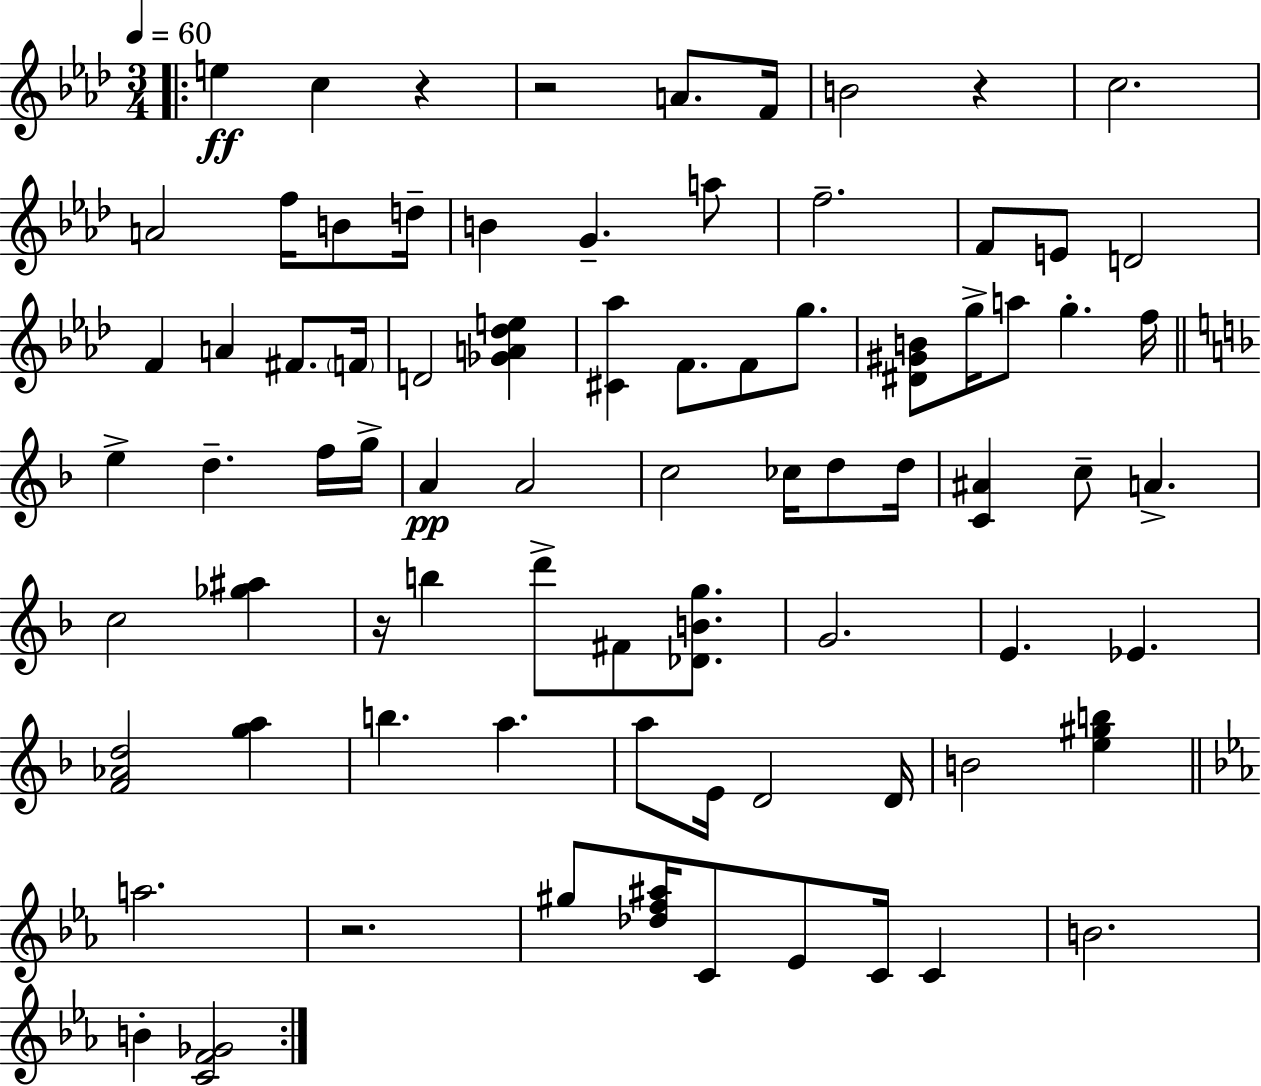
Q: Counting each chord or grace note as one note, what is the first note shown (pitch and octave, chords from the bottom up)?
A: E5